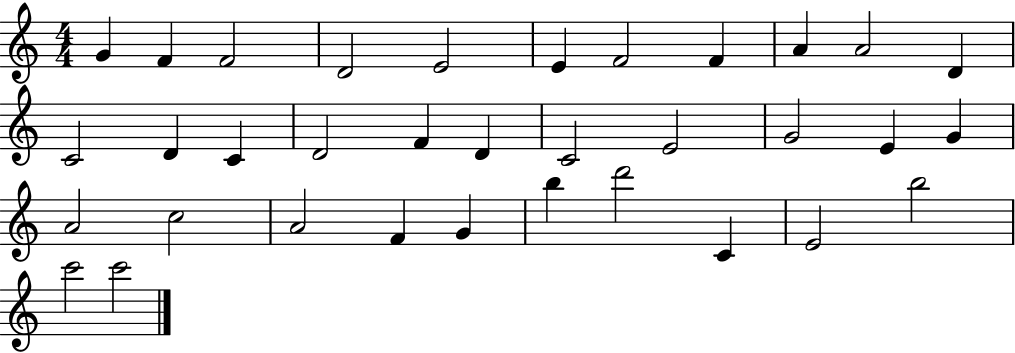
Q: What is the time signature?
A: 4/4